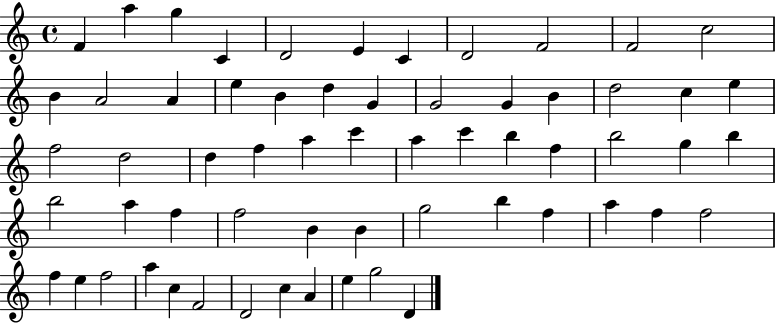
X:1
T:
M:C
L:1/8
K:C
F2 a2 g2 C2 | D4 E2 C2 | D4 F4 | F4 c4 |
B2 A4 A2 | e2 B2 d2 G2 | G4 G2 B2 | d4 c2 e2 |
f4 d4 | d2 f2 a2 c'2 | a2 c'2 b2 f2 | b4 g2 b2 |
b4 a2 f2 | f4 B2 B2 | g4 b2 f2 | a2 f2 f4 |
f2 e2 f4 | a2 c2 F4 | D4 c2 A2 | e2 g4 D2 |]